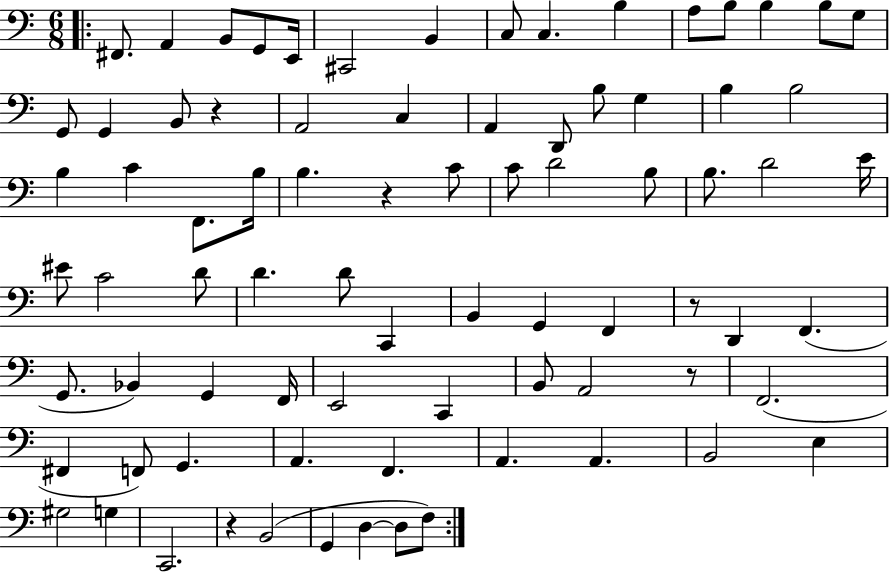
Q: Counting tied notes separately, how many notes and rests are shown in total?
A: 80